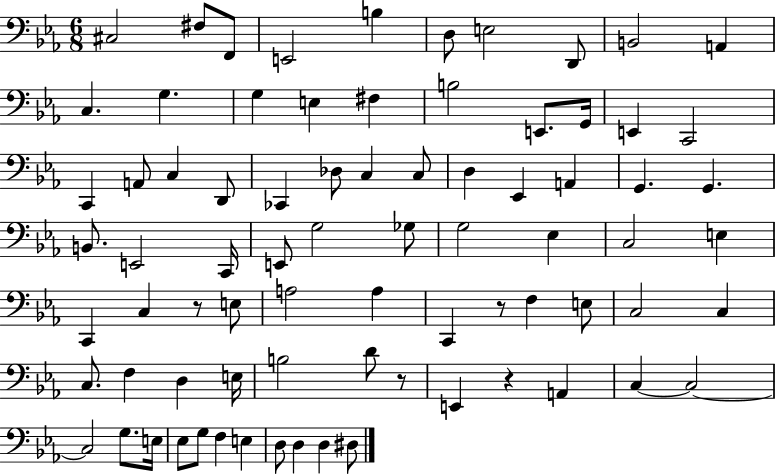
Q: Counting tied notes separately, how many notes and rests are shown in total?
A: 78